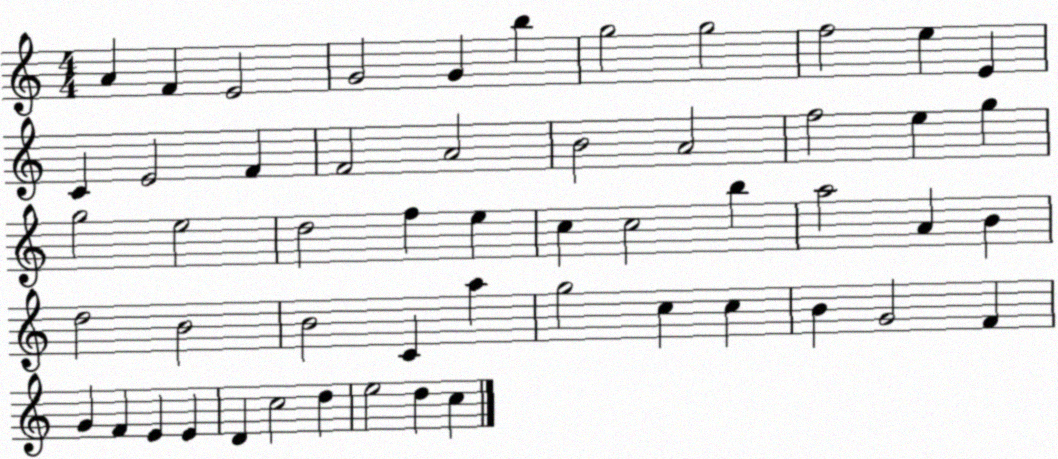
X:1
T:
M:4/4
L:1/8
K:C
A2 F2 E4 | G4 G2 b2 | g4 g4 | f4 e2 E2 |
C2 E4 F2 | F4 A4 | B4 A4 | f4 e2 g2 |
g4 e4 | d4 f2 e2 | c2 c4 b2 | a4 A2 B2 |
d4 B4 | B4 C2 a2 | g4 c2 c2 | B2 G4 F2 |
G2 F2 E2 E2 | D2 c4 d2 | e4 d2 c2 |]